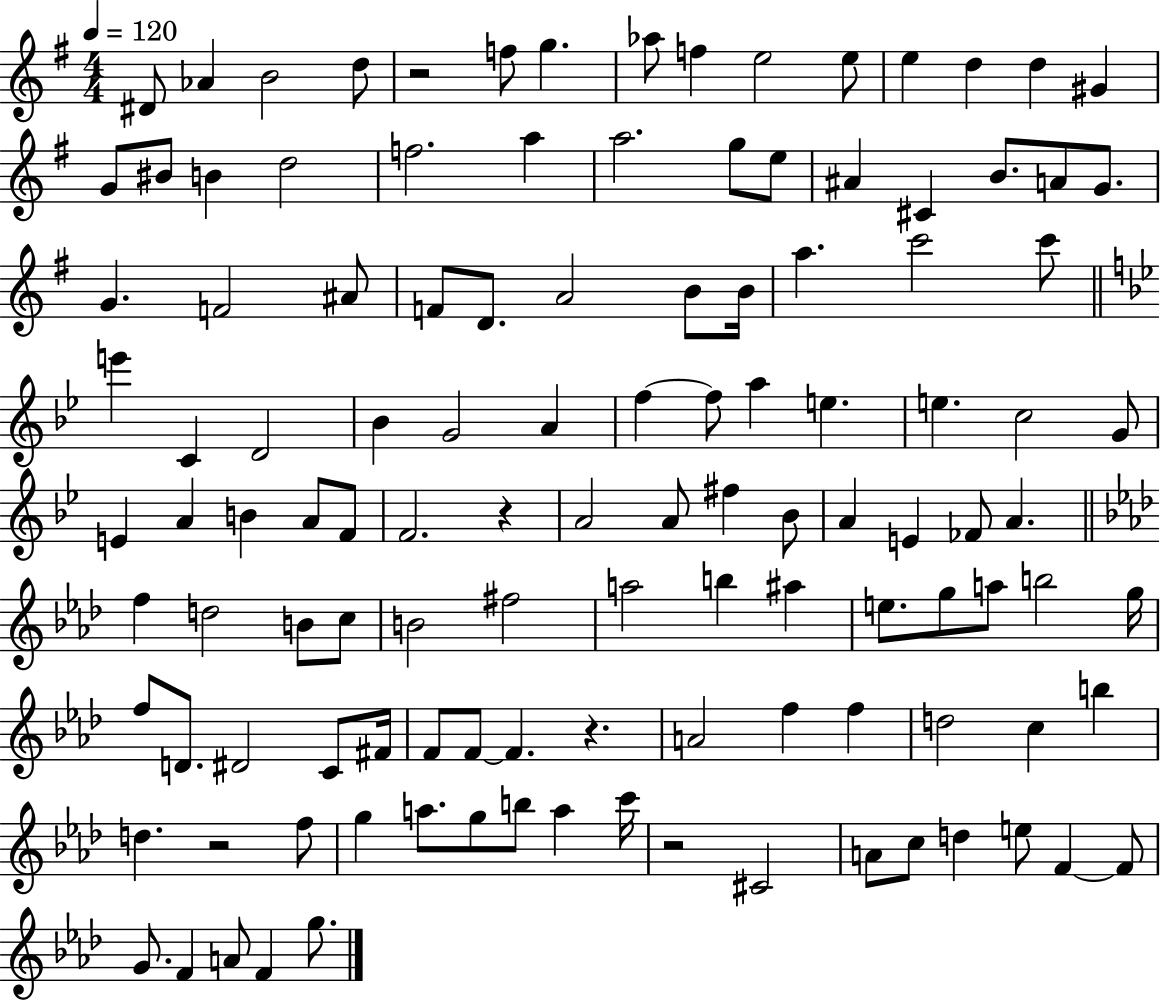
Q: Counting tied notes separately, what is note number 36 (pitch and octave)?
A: B4